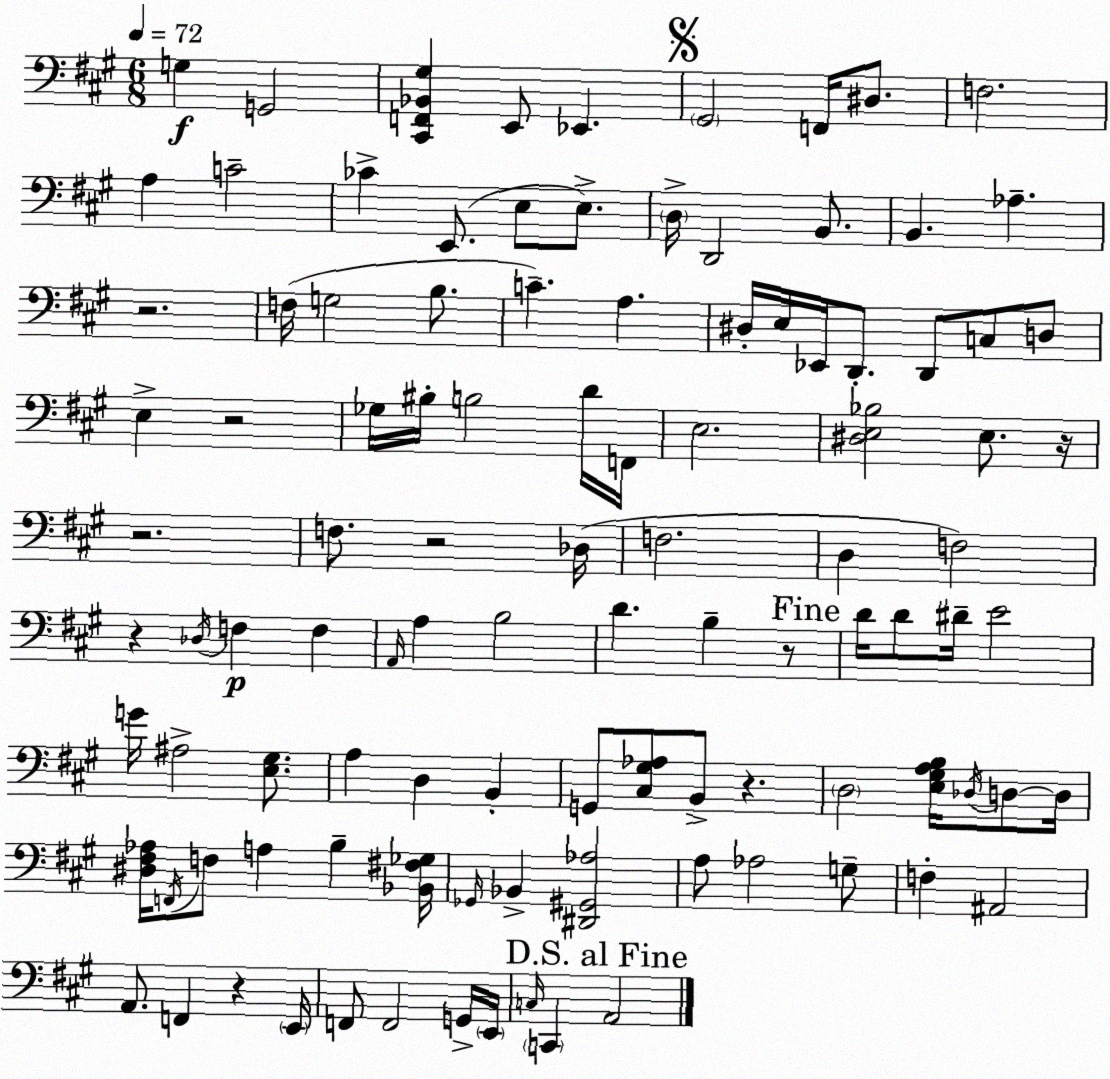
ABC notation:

X:1
T:
M:6/8
L:1/8
Q:1/4=72
K:A clef=bass
!f!=G,2 =G,,4 | [C,,=F,,_B,,G,]2 E,, _E,,3 !segno!| G,,4 =F,,/2 ^D,3/2 | =F,6 |
A,2 !tenuto!=C4 | !accent!_C2 (E,,3/2 E, !accent!E,3/2) | !accent!D,/2 D,,4 B,,3/2 | B,,3 !tenuto!_A,3 |
z6 | (=F,/2 =G,4 B,3/2 | !tenuto!=C3) A,3 | .^D,/2 E,/2 _E,,/2 .=D,,3/2 =D,, =C, =D, |
!accent!E,2 z4 | _G,/2 .^B,/2 =B,4 D/2 =F,,/2 | E,6 | [^D,E,_B,]4 E,3/2 z/2 |
z6 | =F,3/2 z4 (_D,/2 | =F,6 | D,2 =F,4) |
z2 {/_D,/2} !p!=F,2 =F,2 | {A,,/2} A,2 B,4 | D3 !tenuto!B,2 z "^Fine"| D/2 D !tenuto!^D/2 E4 |
=G/2 !accent!^A,4 [E,^G,]3/2 | A,2 D,2 .B,,2 | =G,, [C,^G,_A,] !accent!B,, z3 | D,4 [E,G,A,B,]/2 {/_D,/2} =D,- =D,/2 |
[^D,F,_A,]/2 {/=F,,/2} =F, =A,2 !tenuto!B,2 [_B,,^F,_G,]/2 | {_G,,/2} !accent!_B,,2 [^D,,^G,,_A,]4 | A, _A,4 !tenuto!=G, | .=F,2 ^A,,4 |
A,,3/2 =F,,2 z2 E,,/2 | =F,, =F,,4 !accent!=G,,/2 E,,/2 | {=C,/2} =C,,2 A,,4 "^D.S. al Fine"|]